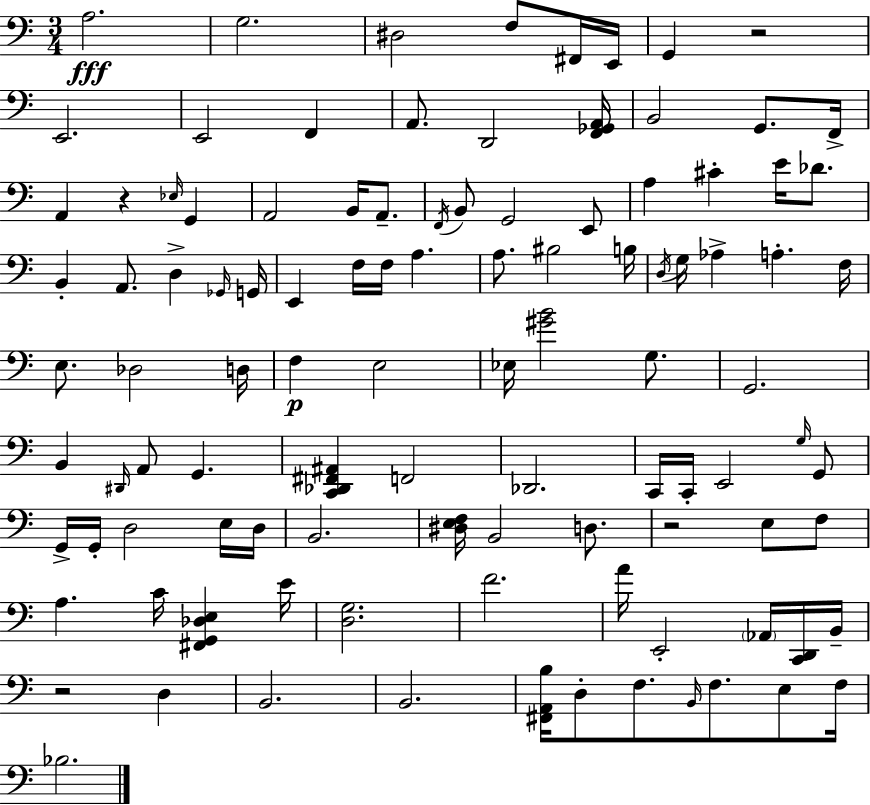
X:1
T:
M:3/4
L:1/8
K:Am clef=bass
!fff!A,6 | G,6 | ^D,4 F, ^F,,/2 E,,/2 | G,,2 z4 |
E,,6 | E,,4 F,,2 | A,,3/2 D,,4 [F,,_G,,A,,]/2 | B,,4 G,,3/2 !accent!F,,/2 |
A,,2 z2 {_E,/2} G,,2 | A,,4 B,,/2 !tenuto!A,,3/2 | {/F,,/2} B,, G,,4 E,, | A,2 .^C2 E/2 _D3/2 |
.B,,2 A,,3/2 !accent!D,2 {_G,,/2} =G,,/2 | E,,2 F,/2 F,/2 A,3 | A,3/2 ^B,4 =B,/2 | {/D,/2} G,/2 !accent!_A,2 .=A,3 F,/2 |
E,3/2 _D,4 =D,/2 | !p!F,2 E,4 | _E,/2 [^GB]4 =G,3/2 | G,,6 |
B,,2 {^D,,/2} A,, G,,3 | [C,,_D,,^F,,^A,,]2 =F,,4 | _D,,6 | C,,/2 .C,,/2 E,,4 {G,/2} G,, |
!accent!G,,/2 .G,,/2 D,4 E,/2 D,/2 | B,,6 | [^D,E,F,]/2 B,,4 =D,3/2 | z4 E, F, |
A,3 C/2 [^F,,G,,_D,E,]2 E/2 | [D,G,]6 | F6 | A/2 .E,,4 _A,,/2 [C,,D,,]/2 !tenuto!B,,/2 |
z4 D,2 | B,,6 | B,,6 | [^F,,A,,B,]/2 .D, =F,3/2 {B,,/2} =F,3/2 E, =F,/2 |
_B,6 |]